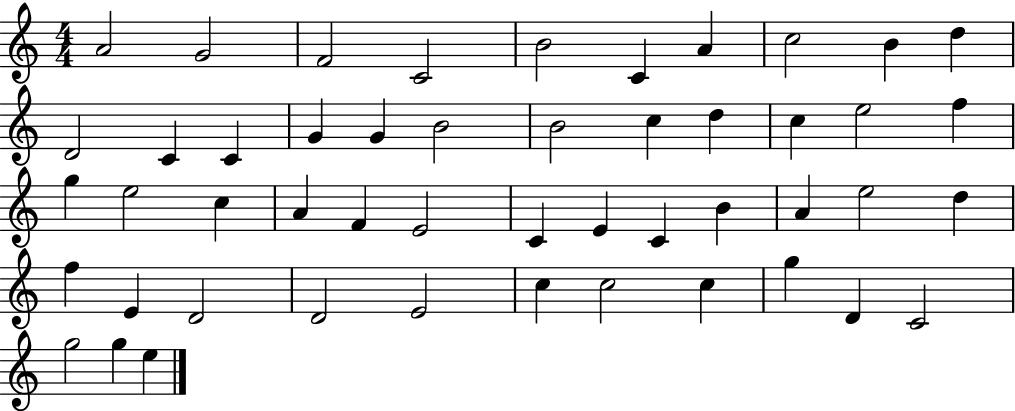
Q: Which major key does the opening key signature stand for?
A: C major